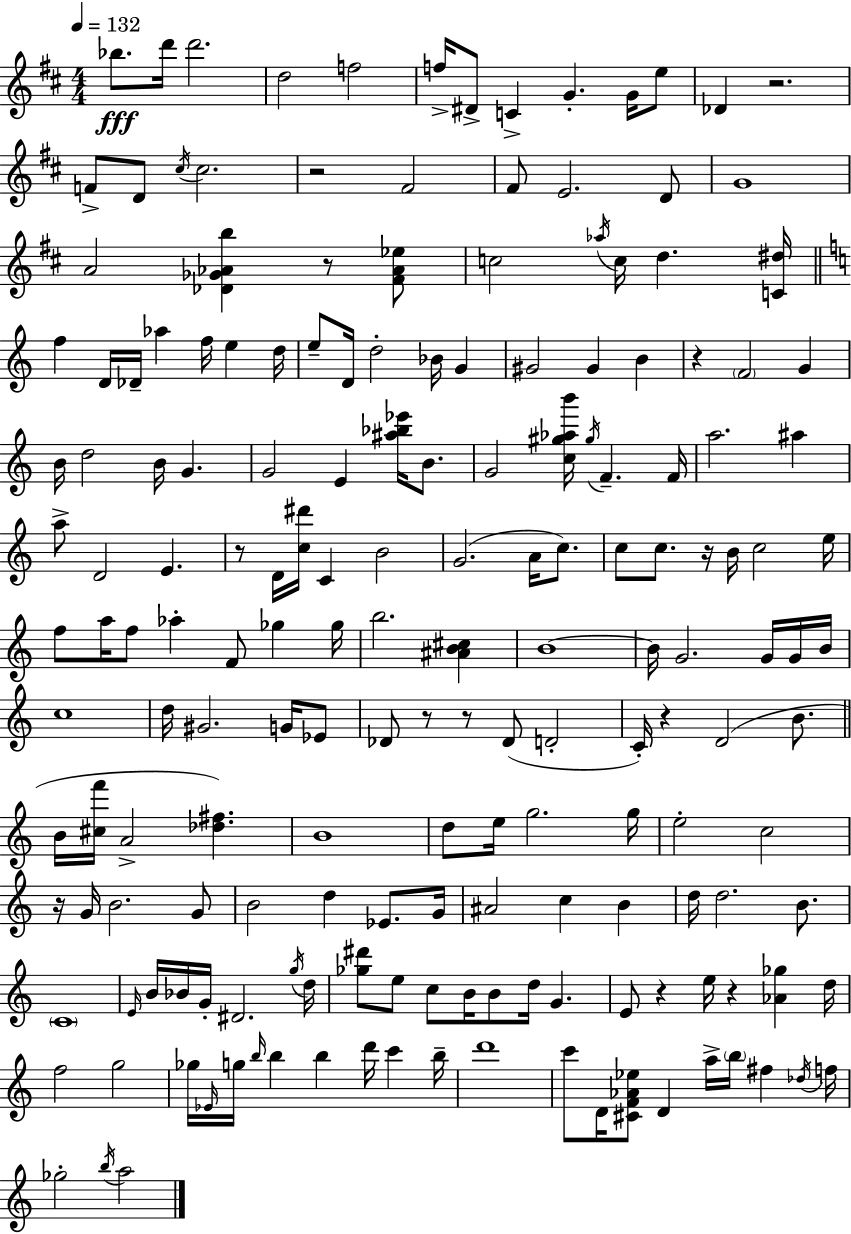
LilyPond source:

{
  \clef treble
  \numericTimeSignature
  \time 4/4
  \key d \major
  \tempo 4 = 132
  bes''8.\fff d'''16 d'''2. | d''2 f''2 | f''16-> dis'8-> c'4-> g'4.-. g'16 e''8 | des'4 r2. | \break f'8-> d'8 \acciaccatura { cis''16 } cis''2. | r2 fis'2 | fis'8 e'2. d'8 | g'1 | \break a'2 <des' ges' aes' b''>4 r8 <fis' aes' ees''>8 | c''2 \acciaccatura { aes''16 } c''16 d''4. <c' dis''>16 | \bar "||" \break \key c \major f''4 d'16 des'16-- aes''4 f''16 e''4 d''16 | e''8-- d'16 d''2-. bes'16 g'4 | gis'2 gis'4 b'4 | r4 \parenthesize f'2 g'4 | \break b'16 d''2 b'16 g'4. | g'2 e'4 <ais'' bes'' ees'''>16 b'8. | g'2 <c'' gis'' aes'' b'''>16 \acciaccatura { gis''16 } f'4.-- f'16 | a''2. ais''4 | \break a''8-> d'2 e'4. | r8 d'16 <c'' dis'''>16 c'4 b'2 | g'2.( a'16 c''8.) | c''8 c''8. r16 b'16 c''2 e''16 | \break f''8 a''16 f''8 aes''4-. f'8 ges''4 ges''16 | b''2. <ais' b' cis''>4 | b'1~ | b'16 g'2. g'16 g'16 b'16 | \break c''1 | d''16 gis'2. g'16 ees'8 | des'8 r8 r8 des'8( d'2-. | c'16-.) r4 d'2( b'8. | \break \bar "||" \break \key a \minor b'16 <cis'' f'''>16 a'2-> <des'' fis''>4.) | b'1 | d''8 e''16 g''2. g''16 | e''2-. c''2 | \break r16 g'16 b'2. g'8 | b'2 d''4 ees'8. g'16 | ais'2 c''4 b'4 | d''16 d''2. b'8. | \break \parenthesize c'1 | \grace { e'16 } b'16 bes'16 g'16-. dis'2. \acciaccatura { g''16 } d''16 | <ges'' dis'''>8 e''8 c''8 b'16 b'8 d''16 g'4. | e'8 r4 e''16 r4 <aes' ges''>4 d''16 | \break f''2 g''2 | ges''16 \grace { ees'16 } g''16 \grace { b''16 } b''4 b''4 d'''16 c'''4 b''16-- | d'''1 | c'''8 d'16 <cis' f' aes' ees''>8 d'4 a''16-> \parenthesize b''16 fis''4 \acciaccatura { des''16 } f''16 | \break ges''2-. \acciaccatura { b''16 } a''2 | \bar "|."
}